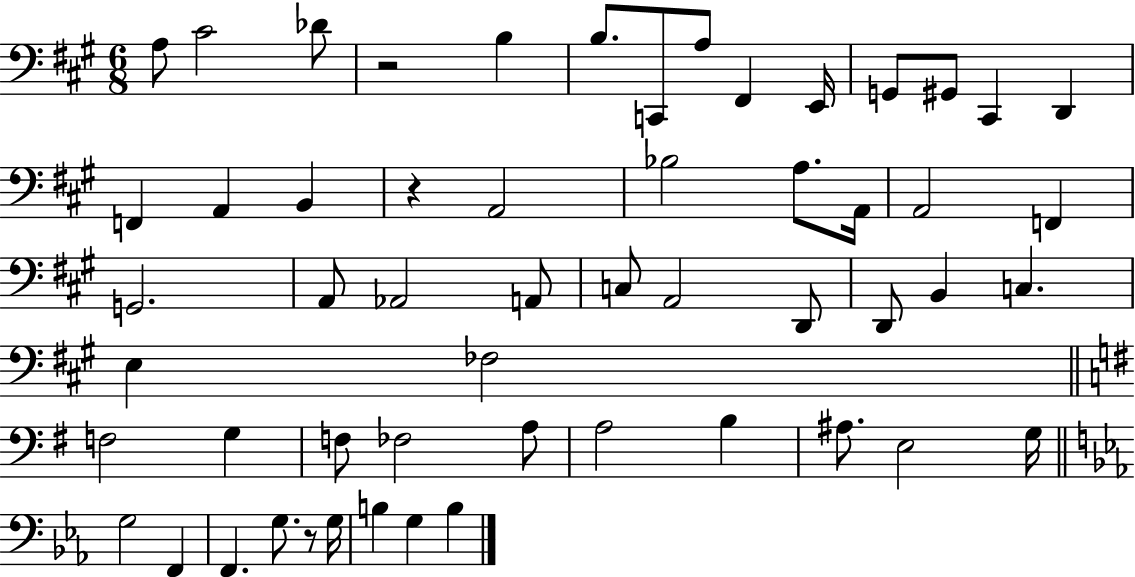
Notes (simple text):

A3/e C#4/h Db4/e R/h B3/q B3/e. C2/e A3/e F#2/q E2/s G2/e G#2/e C#2/q D2/q F2/q A2/q B2/q R/q A2/h Bb3/h A3/e. A2/s A2/h F2/q G2/h. A2/e Ab2/h A2/e C3/e A2/h D2/e D2/e B2/q C3/q. E3/q Fb3/h F3/h G3/q F3/e Fb3/h A3/e A3/h B3/q A#3/e. E3/h G3/s G3/h F2/q F2/q. G3/e. R/e G3/s B3/q G3/q B3/q